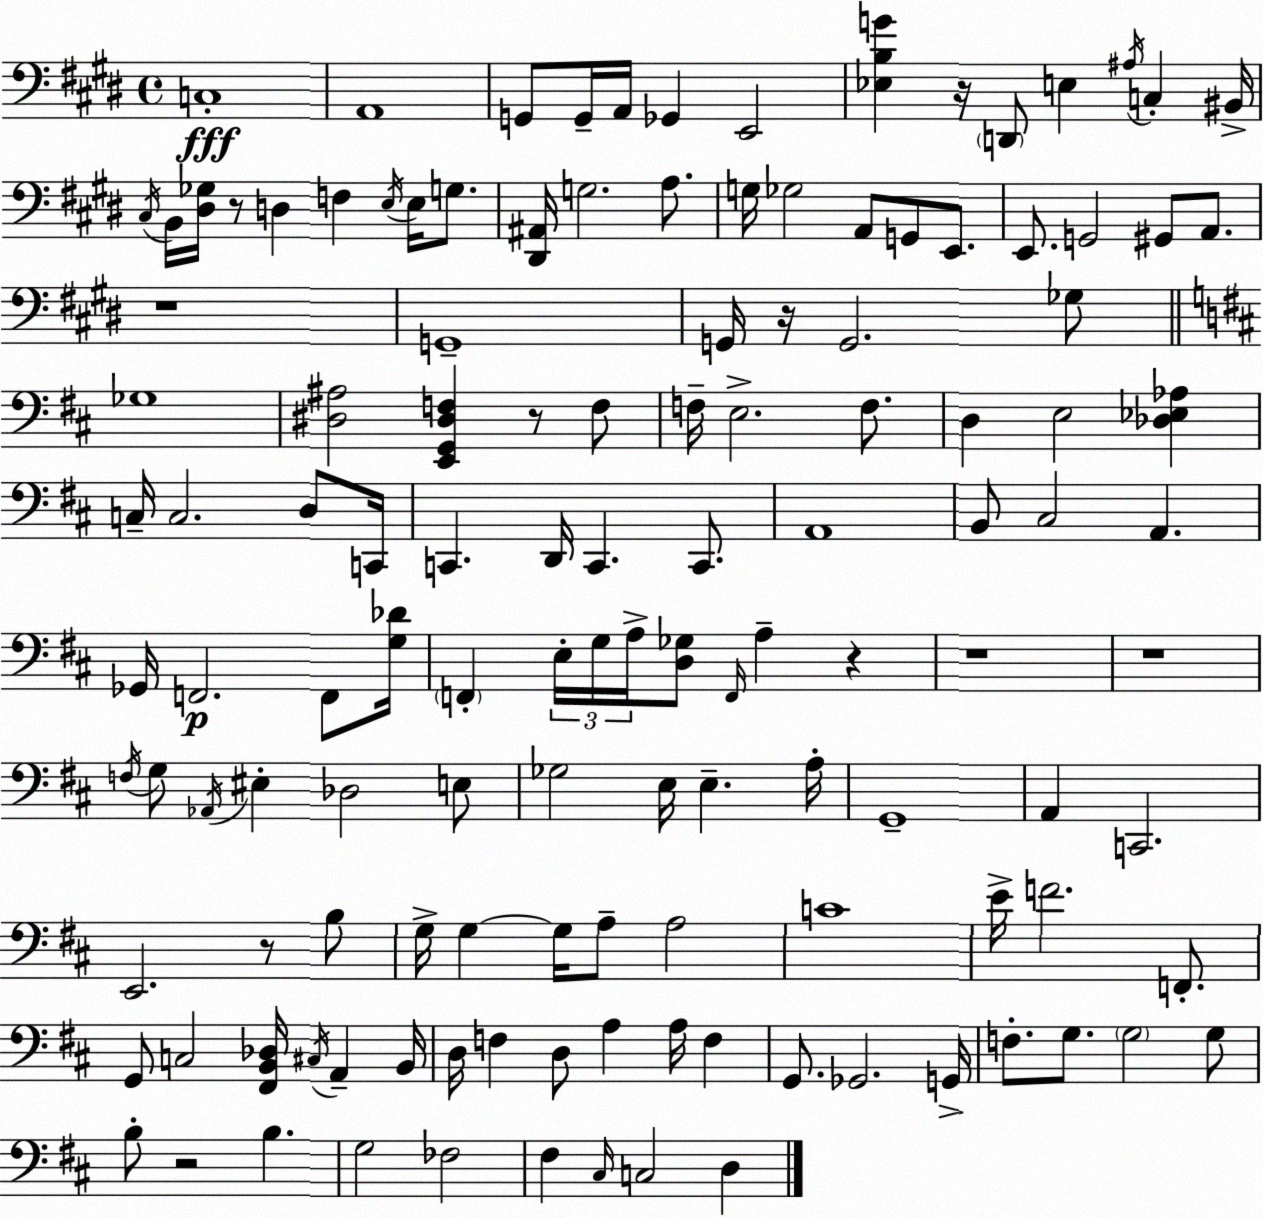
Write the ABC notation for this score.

X:1
T:
M:C
L:1/8
K:E clef=bass
!fff!.=C,8 | A,,8 | =G,, !tenuto!=G,,/2 A,,/2 _G,,2 E,,4 | [_E,B,=G]2 z/2 =D,, =E,2 {/^A,/2} .=C,2 !accent!^B,,/2 |
{/C,/2} B,,/2 [D,_G,]/2 z =D,2 =F,2 {/E,/2} E,/2 =G,3/2 | [D,,^A,,]/2 =G,6 =A,3/2 | =G,/2 _G,4 A,, =G,, E,,3/2 | E,,3/2 =G,,4 ^G,, A,,3/2 |
z8 | !tenuto!=G,,8 | =G,,/2 z/2 =G,,6 _G, ||
K:D clef=bass
_G,8 | [^D,^A,]4 [E,,G,,^D,=F,]2 z =F, | !tenuto!=F,/2 !accent!E,6 =F,3/2 | D,2 E,4 [_D,_E,_A,]2 |
!tenuto!=C,/2 =C,6 D, =C,,/2 | =C,,3 D,,/2 =C,,3 =C,,3/2 | A,,8 | B,, C,4 A,,3 |
_G,,/2 !p!=F,,6 =F,, [=G,_D]/2 | .=F,,2 (3.E,/2 G,/2 !accent!A,/2 [D,_G,] {=F,,/2} !tenuto!A,2 z2 | z8 | z8 |
{/=F,/2} G, {/_A,,/2} .^E,2 _D,4 =E, | _G,4 E,/2 !tenuto!E,3 .A,/2 | !tenuto!G,,8 | A,,2 =C,,6 |
E,,6 z B, | !accent!G,/2 G,2- G,/2 !tenuto!A, A,4 | =C8 | !accent!E/2 =F6 .=F,,3/2 |
G,, =C,4 [F,,B,,_D,]/2 {/^C,/2} !tenuto!A,,2 B,,/2 | D,/2 =F,2 D, A,2 A,/2 =F,2 | G,,3/2 _G,,6 !accent!=G,,/2 | .=F,3/2 G,3/2 G,4 G, |
.B, z4 B,3 | G,4 _F,4 | F,2 {C,/2} =C,4 D,2 |]